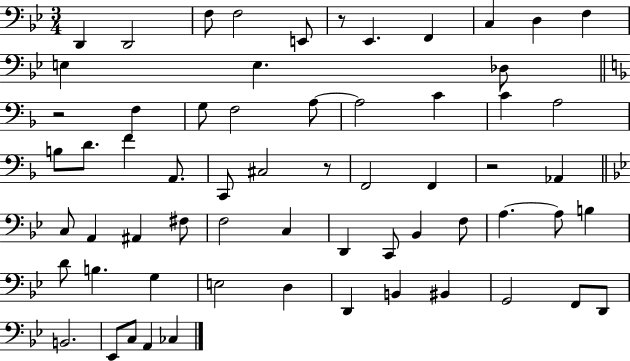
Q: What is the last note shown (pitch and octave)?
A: Cb3